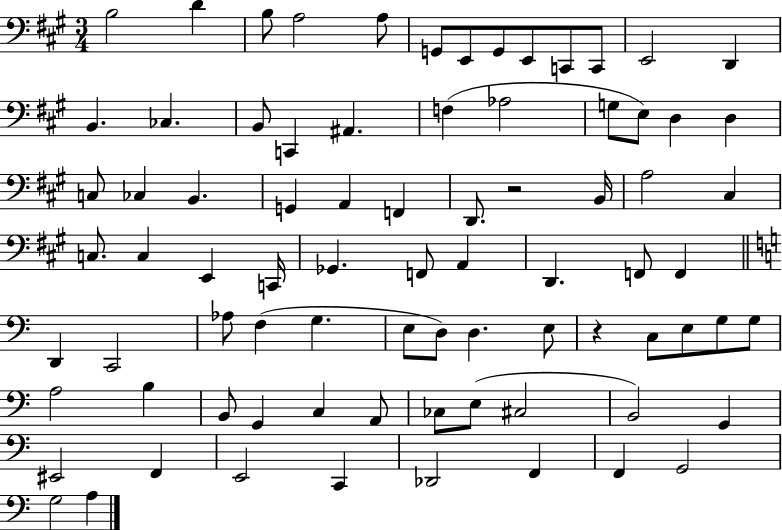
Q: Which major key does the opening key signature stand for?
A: A major